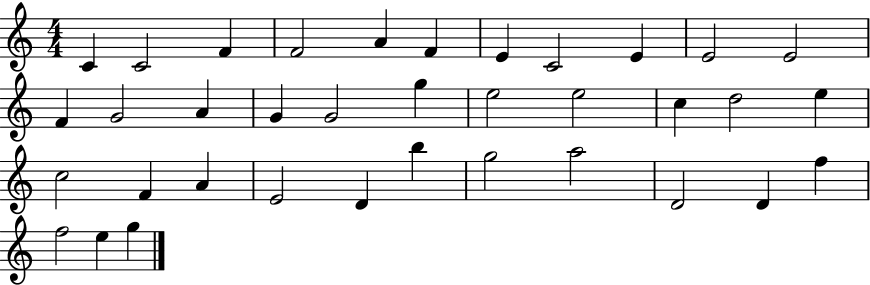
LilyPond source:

{
  \clef treble
  \numericTimeSignature
  \time 4/4
  \key c \major
  c'4 c'2 f'4 | f'2 a'4 f'4 | e'4 c'2 e'4 | e'2 e'2 | \break f'4 g'2 a'4 | g'4 g'2 g''4 | e''2 e''2 | c''4 d''2 e''4 | \break c''2 f'4 a'4 | e'2 d'4 b''4 | g''2 a''2 | d'2 d'4 f''4 | \break f''2 e''4 g''4 | \bar "|."
}